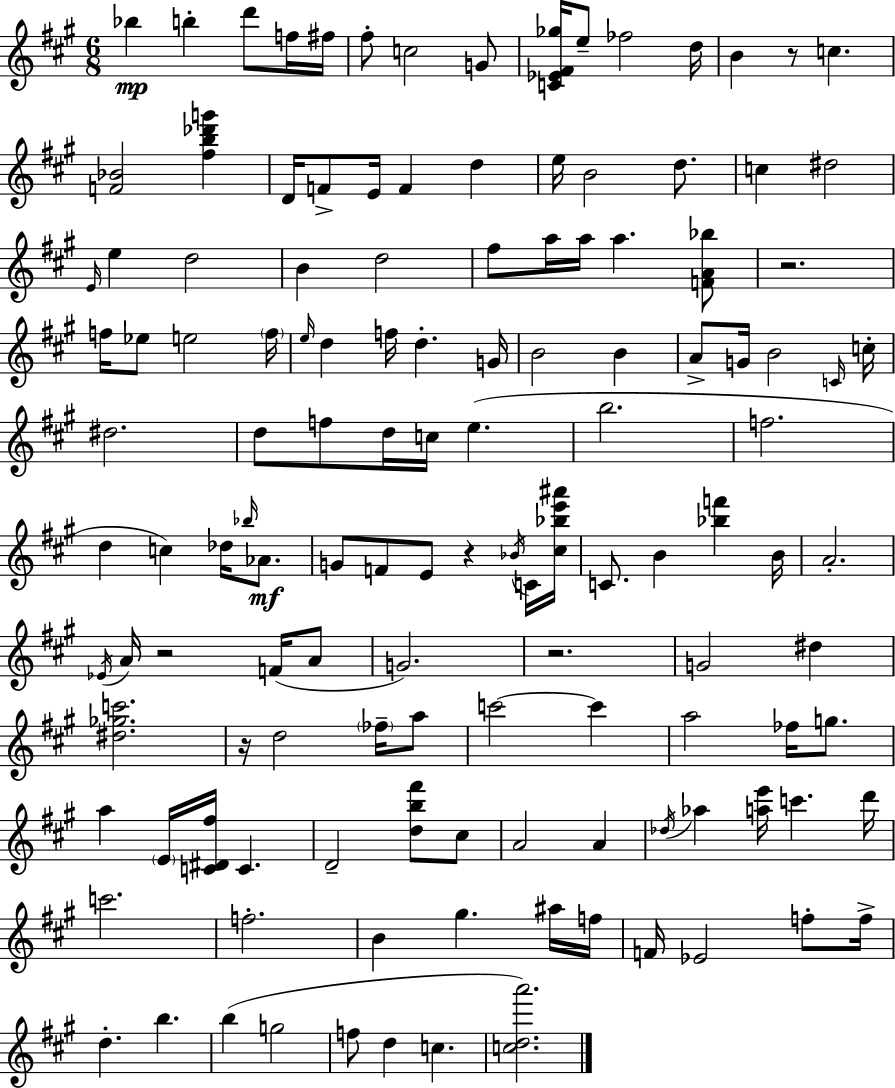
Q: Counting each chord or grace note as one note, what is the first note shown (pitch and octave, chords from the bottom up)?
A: Bb5